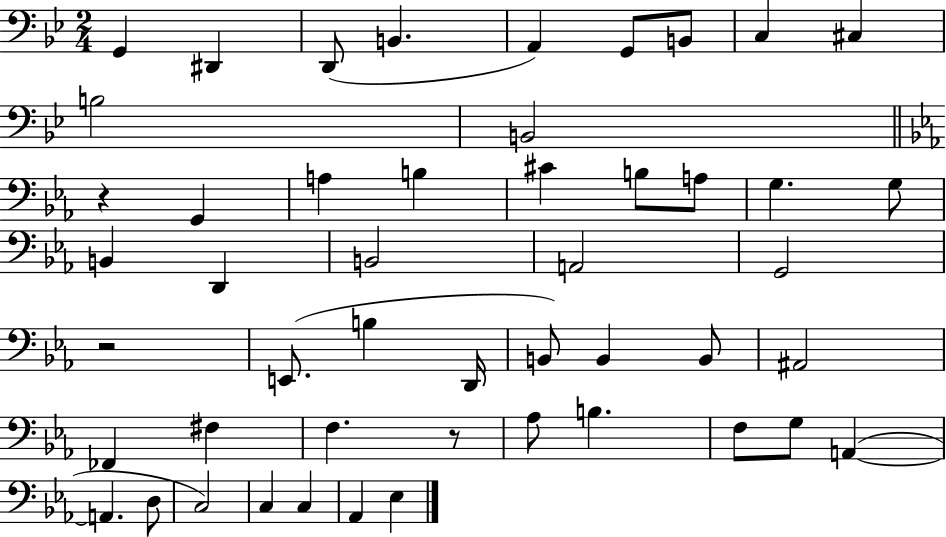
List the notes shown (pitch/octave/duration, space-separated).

G2/q D#2/q D2/e B2/q. A2/q G2/e B2/e C3/q C#3/q B3/h B2/h R/q G2/q A3/q B3/q C#4/q B3/e A3/e G3/q. G3/e B2/q D2/q B2/h A2/h G2/h R/h E2/e. B3/q D2/s B2/e B2/q B2/e A#2/h Fb2/q F#3/q F3/q. R/e Ab3/e B3/q. F3/e G3/e A2/q A2/q. D3/e C3/h C3/q C3/q Ab2/q Eb3/q